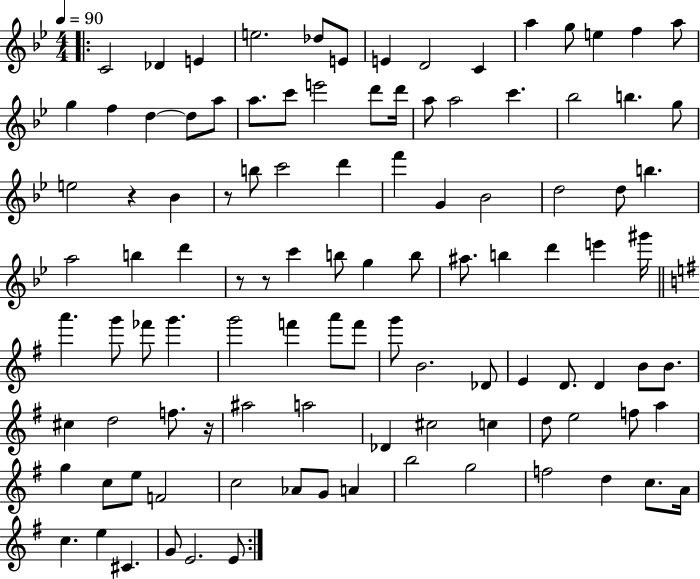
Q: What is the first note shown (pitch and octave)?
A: C4